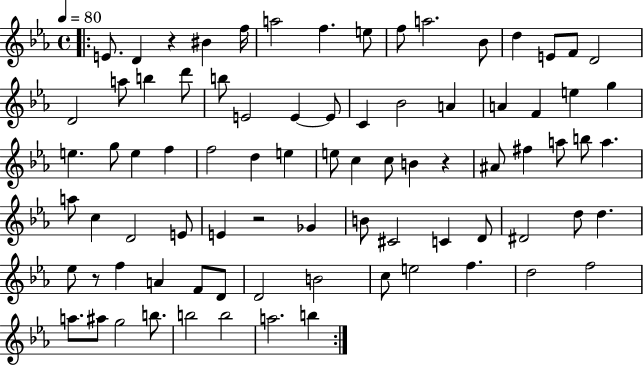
E4/e. D4/q R/q B#4/q F5/s A5/h F5/q. E5/e F5/e A5/h. Bb4/e D5/q E4/e F4/e D4/h D4/h A5/e B5/q D6/e B5/e E4/h E4/q E4/e C4/q Bb4/h A4/q A4/q F4/q E5/q G5/q E5/q. G5/e E5/q F5/q F5/h D5/q E5/q E5/e C5/q C5/e B4/q R/q A#4/e F#5/q A5/e B5/e A5/q. A5/e C5/q D4/h E4/e E4/q R/h Gb4/q B4/e C#4/h C4/q D4/e D#4/h D5/e D5/q. Eb5/e R/e F5/q A4/q F4/e D4/e D4/h B4/h C5/e E5/h F5/q. D5/h F5/h A5/e. A#5/e G5/h B5/e. B5/h B5/h A5/h. B5/q